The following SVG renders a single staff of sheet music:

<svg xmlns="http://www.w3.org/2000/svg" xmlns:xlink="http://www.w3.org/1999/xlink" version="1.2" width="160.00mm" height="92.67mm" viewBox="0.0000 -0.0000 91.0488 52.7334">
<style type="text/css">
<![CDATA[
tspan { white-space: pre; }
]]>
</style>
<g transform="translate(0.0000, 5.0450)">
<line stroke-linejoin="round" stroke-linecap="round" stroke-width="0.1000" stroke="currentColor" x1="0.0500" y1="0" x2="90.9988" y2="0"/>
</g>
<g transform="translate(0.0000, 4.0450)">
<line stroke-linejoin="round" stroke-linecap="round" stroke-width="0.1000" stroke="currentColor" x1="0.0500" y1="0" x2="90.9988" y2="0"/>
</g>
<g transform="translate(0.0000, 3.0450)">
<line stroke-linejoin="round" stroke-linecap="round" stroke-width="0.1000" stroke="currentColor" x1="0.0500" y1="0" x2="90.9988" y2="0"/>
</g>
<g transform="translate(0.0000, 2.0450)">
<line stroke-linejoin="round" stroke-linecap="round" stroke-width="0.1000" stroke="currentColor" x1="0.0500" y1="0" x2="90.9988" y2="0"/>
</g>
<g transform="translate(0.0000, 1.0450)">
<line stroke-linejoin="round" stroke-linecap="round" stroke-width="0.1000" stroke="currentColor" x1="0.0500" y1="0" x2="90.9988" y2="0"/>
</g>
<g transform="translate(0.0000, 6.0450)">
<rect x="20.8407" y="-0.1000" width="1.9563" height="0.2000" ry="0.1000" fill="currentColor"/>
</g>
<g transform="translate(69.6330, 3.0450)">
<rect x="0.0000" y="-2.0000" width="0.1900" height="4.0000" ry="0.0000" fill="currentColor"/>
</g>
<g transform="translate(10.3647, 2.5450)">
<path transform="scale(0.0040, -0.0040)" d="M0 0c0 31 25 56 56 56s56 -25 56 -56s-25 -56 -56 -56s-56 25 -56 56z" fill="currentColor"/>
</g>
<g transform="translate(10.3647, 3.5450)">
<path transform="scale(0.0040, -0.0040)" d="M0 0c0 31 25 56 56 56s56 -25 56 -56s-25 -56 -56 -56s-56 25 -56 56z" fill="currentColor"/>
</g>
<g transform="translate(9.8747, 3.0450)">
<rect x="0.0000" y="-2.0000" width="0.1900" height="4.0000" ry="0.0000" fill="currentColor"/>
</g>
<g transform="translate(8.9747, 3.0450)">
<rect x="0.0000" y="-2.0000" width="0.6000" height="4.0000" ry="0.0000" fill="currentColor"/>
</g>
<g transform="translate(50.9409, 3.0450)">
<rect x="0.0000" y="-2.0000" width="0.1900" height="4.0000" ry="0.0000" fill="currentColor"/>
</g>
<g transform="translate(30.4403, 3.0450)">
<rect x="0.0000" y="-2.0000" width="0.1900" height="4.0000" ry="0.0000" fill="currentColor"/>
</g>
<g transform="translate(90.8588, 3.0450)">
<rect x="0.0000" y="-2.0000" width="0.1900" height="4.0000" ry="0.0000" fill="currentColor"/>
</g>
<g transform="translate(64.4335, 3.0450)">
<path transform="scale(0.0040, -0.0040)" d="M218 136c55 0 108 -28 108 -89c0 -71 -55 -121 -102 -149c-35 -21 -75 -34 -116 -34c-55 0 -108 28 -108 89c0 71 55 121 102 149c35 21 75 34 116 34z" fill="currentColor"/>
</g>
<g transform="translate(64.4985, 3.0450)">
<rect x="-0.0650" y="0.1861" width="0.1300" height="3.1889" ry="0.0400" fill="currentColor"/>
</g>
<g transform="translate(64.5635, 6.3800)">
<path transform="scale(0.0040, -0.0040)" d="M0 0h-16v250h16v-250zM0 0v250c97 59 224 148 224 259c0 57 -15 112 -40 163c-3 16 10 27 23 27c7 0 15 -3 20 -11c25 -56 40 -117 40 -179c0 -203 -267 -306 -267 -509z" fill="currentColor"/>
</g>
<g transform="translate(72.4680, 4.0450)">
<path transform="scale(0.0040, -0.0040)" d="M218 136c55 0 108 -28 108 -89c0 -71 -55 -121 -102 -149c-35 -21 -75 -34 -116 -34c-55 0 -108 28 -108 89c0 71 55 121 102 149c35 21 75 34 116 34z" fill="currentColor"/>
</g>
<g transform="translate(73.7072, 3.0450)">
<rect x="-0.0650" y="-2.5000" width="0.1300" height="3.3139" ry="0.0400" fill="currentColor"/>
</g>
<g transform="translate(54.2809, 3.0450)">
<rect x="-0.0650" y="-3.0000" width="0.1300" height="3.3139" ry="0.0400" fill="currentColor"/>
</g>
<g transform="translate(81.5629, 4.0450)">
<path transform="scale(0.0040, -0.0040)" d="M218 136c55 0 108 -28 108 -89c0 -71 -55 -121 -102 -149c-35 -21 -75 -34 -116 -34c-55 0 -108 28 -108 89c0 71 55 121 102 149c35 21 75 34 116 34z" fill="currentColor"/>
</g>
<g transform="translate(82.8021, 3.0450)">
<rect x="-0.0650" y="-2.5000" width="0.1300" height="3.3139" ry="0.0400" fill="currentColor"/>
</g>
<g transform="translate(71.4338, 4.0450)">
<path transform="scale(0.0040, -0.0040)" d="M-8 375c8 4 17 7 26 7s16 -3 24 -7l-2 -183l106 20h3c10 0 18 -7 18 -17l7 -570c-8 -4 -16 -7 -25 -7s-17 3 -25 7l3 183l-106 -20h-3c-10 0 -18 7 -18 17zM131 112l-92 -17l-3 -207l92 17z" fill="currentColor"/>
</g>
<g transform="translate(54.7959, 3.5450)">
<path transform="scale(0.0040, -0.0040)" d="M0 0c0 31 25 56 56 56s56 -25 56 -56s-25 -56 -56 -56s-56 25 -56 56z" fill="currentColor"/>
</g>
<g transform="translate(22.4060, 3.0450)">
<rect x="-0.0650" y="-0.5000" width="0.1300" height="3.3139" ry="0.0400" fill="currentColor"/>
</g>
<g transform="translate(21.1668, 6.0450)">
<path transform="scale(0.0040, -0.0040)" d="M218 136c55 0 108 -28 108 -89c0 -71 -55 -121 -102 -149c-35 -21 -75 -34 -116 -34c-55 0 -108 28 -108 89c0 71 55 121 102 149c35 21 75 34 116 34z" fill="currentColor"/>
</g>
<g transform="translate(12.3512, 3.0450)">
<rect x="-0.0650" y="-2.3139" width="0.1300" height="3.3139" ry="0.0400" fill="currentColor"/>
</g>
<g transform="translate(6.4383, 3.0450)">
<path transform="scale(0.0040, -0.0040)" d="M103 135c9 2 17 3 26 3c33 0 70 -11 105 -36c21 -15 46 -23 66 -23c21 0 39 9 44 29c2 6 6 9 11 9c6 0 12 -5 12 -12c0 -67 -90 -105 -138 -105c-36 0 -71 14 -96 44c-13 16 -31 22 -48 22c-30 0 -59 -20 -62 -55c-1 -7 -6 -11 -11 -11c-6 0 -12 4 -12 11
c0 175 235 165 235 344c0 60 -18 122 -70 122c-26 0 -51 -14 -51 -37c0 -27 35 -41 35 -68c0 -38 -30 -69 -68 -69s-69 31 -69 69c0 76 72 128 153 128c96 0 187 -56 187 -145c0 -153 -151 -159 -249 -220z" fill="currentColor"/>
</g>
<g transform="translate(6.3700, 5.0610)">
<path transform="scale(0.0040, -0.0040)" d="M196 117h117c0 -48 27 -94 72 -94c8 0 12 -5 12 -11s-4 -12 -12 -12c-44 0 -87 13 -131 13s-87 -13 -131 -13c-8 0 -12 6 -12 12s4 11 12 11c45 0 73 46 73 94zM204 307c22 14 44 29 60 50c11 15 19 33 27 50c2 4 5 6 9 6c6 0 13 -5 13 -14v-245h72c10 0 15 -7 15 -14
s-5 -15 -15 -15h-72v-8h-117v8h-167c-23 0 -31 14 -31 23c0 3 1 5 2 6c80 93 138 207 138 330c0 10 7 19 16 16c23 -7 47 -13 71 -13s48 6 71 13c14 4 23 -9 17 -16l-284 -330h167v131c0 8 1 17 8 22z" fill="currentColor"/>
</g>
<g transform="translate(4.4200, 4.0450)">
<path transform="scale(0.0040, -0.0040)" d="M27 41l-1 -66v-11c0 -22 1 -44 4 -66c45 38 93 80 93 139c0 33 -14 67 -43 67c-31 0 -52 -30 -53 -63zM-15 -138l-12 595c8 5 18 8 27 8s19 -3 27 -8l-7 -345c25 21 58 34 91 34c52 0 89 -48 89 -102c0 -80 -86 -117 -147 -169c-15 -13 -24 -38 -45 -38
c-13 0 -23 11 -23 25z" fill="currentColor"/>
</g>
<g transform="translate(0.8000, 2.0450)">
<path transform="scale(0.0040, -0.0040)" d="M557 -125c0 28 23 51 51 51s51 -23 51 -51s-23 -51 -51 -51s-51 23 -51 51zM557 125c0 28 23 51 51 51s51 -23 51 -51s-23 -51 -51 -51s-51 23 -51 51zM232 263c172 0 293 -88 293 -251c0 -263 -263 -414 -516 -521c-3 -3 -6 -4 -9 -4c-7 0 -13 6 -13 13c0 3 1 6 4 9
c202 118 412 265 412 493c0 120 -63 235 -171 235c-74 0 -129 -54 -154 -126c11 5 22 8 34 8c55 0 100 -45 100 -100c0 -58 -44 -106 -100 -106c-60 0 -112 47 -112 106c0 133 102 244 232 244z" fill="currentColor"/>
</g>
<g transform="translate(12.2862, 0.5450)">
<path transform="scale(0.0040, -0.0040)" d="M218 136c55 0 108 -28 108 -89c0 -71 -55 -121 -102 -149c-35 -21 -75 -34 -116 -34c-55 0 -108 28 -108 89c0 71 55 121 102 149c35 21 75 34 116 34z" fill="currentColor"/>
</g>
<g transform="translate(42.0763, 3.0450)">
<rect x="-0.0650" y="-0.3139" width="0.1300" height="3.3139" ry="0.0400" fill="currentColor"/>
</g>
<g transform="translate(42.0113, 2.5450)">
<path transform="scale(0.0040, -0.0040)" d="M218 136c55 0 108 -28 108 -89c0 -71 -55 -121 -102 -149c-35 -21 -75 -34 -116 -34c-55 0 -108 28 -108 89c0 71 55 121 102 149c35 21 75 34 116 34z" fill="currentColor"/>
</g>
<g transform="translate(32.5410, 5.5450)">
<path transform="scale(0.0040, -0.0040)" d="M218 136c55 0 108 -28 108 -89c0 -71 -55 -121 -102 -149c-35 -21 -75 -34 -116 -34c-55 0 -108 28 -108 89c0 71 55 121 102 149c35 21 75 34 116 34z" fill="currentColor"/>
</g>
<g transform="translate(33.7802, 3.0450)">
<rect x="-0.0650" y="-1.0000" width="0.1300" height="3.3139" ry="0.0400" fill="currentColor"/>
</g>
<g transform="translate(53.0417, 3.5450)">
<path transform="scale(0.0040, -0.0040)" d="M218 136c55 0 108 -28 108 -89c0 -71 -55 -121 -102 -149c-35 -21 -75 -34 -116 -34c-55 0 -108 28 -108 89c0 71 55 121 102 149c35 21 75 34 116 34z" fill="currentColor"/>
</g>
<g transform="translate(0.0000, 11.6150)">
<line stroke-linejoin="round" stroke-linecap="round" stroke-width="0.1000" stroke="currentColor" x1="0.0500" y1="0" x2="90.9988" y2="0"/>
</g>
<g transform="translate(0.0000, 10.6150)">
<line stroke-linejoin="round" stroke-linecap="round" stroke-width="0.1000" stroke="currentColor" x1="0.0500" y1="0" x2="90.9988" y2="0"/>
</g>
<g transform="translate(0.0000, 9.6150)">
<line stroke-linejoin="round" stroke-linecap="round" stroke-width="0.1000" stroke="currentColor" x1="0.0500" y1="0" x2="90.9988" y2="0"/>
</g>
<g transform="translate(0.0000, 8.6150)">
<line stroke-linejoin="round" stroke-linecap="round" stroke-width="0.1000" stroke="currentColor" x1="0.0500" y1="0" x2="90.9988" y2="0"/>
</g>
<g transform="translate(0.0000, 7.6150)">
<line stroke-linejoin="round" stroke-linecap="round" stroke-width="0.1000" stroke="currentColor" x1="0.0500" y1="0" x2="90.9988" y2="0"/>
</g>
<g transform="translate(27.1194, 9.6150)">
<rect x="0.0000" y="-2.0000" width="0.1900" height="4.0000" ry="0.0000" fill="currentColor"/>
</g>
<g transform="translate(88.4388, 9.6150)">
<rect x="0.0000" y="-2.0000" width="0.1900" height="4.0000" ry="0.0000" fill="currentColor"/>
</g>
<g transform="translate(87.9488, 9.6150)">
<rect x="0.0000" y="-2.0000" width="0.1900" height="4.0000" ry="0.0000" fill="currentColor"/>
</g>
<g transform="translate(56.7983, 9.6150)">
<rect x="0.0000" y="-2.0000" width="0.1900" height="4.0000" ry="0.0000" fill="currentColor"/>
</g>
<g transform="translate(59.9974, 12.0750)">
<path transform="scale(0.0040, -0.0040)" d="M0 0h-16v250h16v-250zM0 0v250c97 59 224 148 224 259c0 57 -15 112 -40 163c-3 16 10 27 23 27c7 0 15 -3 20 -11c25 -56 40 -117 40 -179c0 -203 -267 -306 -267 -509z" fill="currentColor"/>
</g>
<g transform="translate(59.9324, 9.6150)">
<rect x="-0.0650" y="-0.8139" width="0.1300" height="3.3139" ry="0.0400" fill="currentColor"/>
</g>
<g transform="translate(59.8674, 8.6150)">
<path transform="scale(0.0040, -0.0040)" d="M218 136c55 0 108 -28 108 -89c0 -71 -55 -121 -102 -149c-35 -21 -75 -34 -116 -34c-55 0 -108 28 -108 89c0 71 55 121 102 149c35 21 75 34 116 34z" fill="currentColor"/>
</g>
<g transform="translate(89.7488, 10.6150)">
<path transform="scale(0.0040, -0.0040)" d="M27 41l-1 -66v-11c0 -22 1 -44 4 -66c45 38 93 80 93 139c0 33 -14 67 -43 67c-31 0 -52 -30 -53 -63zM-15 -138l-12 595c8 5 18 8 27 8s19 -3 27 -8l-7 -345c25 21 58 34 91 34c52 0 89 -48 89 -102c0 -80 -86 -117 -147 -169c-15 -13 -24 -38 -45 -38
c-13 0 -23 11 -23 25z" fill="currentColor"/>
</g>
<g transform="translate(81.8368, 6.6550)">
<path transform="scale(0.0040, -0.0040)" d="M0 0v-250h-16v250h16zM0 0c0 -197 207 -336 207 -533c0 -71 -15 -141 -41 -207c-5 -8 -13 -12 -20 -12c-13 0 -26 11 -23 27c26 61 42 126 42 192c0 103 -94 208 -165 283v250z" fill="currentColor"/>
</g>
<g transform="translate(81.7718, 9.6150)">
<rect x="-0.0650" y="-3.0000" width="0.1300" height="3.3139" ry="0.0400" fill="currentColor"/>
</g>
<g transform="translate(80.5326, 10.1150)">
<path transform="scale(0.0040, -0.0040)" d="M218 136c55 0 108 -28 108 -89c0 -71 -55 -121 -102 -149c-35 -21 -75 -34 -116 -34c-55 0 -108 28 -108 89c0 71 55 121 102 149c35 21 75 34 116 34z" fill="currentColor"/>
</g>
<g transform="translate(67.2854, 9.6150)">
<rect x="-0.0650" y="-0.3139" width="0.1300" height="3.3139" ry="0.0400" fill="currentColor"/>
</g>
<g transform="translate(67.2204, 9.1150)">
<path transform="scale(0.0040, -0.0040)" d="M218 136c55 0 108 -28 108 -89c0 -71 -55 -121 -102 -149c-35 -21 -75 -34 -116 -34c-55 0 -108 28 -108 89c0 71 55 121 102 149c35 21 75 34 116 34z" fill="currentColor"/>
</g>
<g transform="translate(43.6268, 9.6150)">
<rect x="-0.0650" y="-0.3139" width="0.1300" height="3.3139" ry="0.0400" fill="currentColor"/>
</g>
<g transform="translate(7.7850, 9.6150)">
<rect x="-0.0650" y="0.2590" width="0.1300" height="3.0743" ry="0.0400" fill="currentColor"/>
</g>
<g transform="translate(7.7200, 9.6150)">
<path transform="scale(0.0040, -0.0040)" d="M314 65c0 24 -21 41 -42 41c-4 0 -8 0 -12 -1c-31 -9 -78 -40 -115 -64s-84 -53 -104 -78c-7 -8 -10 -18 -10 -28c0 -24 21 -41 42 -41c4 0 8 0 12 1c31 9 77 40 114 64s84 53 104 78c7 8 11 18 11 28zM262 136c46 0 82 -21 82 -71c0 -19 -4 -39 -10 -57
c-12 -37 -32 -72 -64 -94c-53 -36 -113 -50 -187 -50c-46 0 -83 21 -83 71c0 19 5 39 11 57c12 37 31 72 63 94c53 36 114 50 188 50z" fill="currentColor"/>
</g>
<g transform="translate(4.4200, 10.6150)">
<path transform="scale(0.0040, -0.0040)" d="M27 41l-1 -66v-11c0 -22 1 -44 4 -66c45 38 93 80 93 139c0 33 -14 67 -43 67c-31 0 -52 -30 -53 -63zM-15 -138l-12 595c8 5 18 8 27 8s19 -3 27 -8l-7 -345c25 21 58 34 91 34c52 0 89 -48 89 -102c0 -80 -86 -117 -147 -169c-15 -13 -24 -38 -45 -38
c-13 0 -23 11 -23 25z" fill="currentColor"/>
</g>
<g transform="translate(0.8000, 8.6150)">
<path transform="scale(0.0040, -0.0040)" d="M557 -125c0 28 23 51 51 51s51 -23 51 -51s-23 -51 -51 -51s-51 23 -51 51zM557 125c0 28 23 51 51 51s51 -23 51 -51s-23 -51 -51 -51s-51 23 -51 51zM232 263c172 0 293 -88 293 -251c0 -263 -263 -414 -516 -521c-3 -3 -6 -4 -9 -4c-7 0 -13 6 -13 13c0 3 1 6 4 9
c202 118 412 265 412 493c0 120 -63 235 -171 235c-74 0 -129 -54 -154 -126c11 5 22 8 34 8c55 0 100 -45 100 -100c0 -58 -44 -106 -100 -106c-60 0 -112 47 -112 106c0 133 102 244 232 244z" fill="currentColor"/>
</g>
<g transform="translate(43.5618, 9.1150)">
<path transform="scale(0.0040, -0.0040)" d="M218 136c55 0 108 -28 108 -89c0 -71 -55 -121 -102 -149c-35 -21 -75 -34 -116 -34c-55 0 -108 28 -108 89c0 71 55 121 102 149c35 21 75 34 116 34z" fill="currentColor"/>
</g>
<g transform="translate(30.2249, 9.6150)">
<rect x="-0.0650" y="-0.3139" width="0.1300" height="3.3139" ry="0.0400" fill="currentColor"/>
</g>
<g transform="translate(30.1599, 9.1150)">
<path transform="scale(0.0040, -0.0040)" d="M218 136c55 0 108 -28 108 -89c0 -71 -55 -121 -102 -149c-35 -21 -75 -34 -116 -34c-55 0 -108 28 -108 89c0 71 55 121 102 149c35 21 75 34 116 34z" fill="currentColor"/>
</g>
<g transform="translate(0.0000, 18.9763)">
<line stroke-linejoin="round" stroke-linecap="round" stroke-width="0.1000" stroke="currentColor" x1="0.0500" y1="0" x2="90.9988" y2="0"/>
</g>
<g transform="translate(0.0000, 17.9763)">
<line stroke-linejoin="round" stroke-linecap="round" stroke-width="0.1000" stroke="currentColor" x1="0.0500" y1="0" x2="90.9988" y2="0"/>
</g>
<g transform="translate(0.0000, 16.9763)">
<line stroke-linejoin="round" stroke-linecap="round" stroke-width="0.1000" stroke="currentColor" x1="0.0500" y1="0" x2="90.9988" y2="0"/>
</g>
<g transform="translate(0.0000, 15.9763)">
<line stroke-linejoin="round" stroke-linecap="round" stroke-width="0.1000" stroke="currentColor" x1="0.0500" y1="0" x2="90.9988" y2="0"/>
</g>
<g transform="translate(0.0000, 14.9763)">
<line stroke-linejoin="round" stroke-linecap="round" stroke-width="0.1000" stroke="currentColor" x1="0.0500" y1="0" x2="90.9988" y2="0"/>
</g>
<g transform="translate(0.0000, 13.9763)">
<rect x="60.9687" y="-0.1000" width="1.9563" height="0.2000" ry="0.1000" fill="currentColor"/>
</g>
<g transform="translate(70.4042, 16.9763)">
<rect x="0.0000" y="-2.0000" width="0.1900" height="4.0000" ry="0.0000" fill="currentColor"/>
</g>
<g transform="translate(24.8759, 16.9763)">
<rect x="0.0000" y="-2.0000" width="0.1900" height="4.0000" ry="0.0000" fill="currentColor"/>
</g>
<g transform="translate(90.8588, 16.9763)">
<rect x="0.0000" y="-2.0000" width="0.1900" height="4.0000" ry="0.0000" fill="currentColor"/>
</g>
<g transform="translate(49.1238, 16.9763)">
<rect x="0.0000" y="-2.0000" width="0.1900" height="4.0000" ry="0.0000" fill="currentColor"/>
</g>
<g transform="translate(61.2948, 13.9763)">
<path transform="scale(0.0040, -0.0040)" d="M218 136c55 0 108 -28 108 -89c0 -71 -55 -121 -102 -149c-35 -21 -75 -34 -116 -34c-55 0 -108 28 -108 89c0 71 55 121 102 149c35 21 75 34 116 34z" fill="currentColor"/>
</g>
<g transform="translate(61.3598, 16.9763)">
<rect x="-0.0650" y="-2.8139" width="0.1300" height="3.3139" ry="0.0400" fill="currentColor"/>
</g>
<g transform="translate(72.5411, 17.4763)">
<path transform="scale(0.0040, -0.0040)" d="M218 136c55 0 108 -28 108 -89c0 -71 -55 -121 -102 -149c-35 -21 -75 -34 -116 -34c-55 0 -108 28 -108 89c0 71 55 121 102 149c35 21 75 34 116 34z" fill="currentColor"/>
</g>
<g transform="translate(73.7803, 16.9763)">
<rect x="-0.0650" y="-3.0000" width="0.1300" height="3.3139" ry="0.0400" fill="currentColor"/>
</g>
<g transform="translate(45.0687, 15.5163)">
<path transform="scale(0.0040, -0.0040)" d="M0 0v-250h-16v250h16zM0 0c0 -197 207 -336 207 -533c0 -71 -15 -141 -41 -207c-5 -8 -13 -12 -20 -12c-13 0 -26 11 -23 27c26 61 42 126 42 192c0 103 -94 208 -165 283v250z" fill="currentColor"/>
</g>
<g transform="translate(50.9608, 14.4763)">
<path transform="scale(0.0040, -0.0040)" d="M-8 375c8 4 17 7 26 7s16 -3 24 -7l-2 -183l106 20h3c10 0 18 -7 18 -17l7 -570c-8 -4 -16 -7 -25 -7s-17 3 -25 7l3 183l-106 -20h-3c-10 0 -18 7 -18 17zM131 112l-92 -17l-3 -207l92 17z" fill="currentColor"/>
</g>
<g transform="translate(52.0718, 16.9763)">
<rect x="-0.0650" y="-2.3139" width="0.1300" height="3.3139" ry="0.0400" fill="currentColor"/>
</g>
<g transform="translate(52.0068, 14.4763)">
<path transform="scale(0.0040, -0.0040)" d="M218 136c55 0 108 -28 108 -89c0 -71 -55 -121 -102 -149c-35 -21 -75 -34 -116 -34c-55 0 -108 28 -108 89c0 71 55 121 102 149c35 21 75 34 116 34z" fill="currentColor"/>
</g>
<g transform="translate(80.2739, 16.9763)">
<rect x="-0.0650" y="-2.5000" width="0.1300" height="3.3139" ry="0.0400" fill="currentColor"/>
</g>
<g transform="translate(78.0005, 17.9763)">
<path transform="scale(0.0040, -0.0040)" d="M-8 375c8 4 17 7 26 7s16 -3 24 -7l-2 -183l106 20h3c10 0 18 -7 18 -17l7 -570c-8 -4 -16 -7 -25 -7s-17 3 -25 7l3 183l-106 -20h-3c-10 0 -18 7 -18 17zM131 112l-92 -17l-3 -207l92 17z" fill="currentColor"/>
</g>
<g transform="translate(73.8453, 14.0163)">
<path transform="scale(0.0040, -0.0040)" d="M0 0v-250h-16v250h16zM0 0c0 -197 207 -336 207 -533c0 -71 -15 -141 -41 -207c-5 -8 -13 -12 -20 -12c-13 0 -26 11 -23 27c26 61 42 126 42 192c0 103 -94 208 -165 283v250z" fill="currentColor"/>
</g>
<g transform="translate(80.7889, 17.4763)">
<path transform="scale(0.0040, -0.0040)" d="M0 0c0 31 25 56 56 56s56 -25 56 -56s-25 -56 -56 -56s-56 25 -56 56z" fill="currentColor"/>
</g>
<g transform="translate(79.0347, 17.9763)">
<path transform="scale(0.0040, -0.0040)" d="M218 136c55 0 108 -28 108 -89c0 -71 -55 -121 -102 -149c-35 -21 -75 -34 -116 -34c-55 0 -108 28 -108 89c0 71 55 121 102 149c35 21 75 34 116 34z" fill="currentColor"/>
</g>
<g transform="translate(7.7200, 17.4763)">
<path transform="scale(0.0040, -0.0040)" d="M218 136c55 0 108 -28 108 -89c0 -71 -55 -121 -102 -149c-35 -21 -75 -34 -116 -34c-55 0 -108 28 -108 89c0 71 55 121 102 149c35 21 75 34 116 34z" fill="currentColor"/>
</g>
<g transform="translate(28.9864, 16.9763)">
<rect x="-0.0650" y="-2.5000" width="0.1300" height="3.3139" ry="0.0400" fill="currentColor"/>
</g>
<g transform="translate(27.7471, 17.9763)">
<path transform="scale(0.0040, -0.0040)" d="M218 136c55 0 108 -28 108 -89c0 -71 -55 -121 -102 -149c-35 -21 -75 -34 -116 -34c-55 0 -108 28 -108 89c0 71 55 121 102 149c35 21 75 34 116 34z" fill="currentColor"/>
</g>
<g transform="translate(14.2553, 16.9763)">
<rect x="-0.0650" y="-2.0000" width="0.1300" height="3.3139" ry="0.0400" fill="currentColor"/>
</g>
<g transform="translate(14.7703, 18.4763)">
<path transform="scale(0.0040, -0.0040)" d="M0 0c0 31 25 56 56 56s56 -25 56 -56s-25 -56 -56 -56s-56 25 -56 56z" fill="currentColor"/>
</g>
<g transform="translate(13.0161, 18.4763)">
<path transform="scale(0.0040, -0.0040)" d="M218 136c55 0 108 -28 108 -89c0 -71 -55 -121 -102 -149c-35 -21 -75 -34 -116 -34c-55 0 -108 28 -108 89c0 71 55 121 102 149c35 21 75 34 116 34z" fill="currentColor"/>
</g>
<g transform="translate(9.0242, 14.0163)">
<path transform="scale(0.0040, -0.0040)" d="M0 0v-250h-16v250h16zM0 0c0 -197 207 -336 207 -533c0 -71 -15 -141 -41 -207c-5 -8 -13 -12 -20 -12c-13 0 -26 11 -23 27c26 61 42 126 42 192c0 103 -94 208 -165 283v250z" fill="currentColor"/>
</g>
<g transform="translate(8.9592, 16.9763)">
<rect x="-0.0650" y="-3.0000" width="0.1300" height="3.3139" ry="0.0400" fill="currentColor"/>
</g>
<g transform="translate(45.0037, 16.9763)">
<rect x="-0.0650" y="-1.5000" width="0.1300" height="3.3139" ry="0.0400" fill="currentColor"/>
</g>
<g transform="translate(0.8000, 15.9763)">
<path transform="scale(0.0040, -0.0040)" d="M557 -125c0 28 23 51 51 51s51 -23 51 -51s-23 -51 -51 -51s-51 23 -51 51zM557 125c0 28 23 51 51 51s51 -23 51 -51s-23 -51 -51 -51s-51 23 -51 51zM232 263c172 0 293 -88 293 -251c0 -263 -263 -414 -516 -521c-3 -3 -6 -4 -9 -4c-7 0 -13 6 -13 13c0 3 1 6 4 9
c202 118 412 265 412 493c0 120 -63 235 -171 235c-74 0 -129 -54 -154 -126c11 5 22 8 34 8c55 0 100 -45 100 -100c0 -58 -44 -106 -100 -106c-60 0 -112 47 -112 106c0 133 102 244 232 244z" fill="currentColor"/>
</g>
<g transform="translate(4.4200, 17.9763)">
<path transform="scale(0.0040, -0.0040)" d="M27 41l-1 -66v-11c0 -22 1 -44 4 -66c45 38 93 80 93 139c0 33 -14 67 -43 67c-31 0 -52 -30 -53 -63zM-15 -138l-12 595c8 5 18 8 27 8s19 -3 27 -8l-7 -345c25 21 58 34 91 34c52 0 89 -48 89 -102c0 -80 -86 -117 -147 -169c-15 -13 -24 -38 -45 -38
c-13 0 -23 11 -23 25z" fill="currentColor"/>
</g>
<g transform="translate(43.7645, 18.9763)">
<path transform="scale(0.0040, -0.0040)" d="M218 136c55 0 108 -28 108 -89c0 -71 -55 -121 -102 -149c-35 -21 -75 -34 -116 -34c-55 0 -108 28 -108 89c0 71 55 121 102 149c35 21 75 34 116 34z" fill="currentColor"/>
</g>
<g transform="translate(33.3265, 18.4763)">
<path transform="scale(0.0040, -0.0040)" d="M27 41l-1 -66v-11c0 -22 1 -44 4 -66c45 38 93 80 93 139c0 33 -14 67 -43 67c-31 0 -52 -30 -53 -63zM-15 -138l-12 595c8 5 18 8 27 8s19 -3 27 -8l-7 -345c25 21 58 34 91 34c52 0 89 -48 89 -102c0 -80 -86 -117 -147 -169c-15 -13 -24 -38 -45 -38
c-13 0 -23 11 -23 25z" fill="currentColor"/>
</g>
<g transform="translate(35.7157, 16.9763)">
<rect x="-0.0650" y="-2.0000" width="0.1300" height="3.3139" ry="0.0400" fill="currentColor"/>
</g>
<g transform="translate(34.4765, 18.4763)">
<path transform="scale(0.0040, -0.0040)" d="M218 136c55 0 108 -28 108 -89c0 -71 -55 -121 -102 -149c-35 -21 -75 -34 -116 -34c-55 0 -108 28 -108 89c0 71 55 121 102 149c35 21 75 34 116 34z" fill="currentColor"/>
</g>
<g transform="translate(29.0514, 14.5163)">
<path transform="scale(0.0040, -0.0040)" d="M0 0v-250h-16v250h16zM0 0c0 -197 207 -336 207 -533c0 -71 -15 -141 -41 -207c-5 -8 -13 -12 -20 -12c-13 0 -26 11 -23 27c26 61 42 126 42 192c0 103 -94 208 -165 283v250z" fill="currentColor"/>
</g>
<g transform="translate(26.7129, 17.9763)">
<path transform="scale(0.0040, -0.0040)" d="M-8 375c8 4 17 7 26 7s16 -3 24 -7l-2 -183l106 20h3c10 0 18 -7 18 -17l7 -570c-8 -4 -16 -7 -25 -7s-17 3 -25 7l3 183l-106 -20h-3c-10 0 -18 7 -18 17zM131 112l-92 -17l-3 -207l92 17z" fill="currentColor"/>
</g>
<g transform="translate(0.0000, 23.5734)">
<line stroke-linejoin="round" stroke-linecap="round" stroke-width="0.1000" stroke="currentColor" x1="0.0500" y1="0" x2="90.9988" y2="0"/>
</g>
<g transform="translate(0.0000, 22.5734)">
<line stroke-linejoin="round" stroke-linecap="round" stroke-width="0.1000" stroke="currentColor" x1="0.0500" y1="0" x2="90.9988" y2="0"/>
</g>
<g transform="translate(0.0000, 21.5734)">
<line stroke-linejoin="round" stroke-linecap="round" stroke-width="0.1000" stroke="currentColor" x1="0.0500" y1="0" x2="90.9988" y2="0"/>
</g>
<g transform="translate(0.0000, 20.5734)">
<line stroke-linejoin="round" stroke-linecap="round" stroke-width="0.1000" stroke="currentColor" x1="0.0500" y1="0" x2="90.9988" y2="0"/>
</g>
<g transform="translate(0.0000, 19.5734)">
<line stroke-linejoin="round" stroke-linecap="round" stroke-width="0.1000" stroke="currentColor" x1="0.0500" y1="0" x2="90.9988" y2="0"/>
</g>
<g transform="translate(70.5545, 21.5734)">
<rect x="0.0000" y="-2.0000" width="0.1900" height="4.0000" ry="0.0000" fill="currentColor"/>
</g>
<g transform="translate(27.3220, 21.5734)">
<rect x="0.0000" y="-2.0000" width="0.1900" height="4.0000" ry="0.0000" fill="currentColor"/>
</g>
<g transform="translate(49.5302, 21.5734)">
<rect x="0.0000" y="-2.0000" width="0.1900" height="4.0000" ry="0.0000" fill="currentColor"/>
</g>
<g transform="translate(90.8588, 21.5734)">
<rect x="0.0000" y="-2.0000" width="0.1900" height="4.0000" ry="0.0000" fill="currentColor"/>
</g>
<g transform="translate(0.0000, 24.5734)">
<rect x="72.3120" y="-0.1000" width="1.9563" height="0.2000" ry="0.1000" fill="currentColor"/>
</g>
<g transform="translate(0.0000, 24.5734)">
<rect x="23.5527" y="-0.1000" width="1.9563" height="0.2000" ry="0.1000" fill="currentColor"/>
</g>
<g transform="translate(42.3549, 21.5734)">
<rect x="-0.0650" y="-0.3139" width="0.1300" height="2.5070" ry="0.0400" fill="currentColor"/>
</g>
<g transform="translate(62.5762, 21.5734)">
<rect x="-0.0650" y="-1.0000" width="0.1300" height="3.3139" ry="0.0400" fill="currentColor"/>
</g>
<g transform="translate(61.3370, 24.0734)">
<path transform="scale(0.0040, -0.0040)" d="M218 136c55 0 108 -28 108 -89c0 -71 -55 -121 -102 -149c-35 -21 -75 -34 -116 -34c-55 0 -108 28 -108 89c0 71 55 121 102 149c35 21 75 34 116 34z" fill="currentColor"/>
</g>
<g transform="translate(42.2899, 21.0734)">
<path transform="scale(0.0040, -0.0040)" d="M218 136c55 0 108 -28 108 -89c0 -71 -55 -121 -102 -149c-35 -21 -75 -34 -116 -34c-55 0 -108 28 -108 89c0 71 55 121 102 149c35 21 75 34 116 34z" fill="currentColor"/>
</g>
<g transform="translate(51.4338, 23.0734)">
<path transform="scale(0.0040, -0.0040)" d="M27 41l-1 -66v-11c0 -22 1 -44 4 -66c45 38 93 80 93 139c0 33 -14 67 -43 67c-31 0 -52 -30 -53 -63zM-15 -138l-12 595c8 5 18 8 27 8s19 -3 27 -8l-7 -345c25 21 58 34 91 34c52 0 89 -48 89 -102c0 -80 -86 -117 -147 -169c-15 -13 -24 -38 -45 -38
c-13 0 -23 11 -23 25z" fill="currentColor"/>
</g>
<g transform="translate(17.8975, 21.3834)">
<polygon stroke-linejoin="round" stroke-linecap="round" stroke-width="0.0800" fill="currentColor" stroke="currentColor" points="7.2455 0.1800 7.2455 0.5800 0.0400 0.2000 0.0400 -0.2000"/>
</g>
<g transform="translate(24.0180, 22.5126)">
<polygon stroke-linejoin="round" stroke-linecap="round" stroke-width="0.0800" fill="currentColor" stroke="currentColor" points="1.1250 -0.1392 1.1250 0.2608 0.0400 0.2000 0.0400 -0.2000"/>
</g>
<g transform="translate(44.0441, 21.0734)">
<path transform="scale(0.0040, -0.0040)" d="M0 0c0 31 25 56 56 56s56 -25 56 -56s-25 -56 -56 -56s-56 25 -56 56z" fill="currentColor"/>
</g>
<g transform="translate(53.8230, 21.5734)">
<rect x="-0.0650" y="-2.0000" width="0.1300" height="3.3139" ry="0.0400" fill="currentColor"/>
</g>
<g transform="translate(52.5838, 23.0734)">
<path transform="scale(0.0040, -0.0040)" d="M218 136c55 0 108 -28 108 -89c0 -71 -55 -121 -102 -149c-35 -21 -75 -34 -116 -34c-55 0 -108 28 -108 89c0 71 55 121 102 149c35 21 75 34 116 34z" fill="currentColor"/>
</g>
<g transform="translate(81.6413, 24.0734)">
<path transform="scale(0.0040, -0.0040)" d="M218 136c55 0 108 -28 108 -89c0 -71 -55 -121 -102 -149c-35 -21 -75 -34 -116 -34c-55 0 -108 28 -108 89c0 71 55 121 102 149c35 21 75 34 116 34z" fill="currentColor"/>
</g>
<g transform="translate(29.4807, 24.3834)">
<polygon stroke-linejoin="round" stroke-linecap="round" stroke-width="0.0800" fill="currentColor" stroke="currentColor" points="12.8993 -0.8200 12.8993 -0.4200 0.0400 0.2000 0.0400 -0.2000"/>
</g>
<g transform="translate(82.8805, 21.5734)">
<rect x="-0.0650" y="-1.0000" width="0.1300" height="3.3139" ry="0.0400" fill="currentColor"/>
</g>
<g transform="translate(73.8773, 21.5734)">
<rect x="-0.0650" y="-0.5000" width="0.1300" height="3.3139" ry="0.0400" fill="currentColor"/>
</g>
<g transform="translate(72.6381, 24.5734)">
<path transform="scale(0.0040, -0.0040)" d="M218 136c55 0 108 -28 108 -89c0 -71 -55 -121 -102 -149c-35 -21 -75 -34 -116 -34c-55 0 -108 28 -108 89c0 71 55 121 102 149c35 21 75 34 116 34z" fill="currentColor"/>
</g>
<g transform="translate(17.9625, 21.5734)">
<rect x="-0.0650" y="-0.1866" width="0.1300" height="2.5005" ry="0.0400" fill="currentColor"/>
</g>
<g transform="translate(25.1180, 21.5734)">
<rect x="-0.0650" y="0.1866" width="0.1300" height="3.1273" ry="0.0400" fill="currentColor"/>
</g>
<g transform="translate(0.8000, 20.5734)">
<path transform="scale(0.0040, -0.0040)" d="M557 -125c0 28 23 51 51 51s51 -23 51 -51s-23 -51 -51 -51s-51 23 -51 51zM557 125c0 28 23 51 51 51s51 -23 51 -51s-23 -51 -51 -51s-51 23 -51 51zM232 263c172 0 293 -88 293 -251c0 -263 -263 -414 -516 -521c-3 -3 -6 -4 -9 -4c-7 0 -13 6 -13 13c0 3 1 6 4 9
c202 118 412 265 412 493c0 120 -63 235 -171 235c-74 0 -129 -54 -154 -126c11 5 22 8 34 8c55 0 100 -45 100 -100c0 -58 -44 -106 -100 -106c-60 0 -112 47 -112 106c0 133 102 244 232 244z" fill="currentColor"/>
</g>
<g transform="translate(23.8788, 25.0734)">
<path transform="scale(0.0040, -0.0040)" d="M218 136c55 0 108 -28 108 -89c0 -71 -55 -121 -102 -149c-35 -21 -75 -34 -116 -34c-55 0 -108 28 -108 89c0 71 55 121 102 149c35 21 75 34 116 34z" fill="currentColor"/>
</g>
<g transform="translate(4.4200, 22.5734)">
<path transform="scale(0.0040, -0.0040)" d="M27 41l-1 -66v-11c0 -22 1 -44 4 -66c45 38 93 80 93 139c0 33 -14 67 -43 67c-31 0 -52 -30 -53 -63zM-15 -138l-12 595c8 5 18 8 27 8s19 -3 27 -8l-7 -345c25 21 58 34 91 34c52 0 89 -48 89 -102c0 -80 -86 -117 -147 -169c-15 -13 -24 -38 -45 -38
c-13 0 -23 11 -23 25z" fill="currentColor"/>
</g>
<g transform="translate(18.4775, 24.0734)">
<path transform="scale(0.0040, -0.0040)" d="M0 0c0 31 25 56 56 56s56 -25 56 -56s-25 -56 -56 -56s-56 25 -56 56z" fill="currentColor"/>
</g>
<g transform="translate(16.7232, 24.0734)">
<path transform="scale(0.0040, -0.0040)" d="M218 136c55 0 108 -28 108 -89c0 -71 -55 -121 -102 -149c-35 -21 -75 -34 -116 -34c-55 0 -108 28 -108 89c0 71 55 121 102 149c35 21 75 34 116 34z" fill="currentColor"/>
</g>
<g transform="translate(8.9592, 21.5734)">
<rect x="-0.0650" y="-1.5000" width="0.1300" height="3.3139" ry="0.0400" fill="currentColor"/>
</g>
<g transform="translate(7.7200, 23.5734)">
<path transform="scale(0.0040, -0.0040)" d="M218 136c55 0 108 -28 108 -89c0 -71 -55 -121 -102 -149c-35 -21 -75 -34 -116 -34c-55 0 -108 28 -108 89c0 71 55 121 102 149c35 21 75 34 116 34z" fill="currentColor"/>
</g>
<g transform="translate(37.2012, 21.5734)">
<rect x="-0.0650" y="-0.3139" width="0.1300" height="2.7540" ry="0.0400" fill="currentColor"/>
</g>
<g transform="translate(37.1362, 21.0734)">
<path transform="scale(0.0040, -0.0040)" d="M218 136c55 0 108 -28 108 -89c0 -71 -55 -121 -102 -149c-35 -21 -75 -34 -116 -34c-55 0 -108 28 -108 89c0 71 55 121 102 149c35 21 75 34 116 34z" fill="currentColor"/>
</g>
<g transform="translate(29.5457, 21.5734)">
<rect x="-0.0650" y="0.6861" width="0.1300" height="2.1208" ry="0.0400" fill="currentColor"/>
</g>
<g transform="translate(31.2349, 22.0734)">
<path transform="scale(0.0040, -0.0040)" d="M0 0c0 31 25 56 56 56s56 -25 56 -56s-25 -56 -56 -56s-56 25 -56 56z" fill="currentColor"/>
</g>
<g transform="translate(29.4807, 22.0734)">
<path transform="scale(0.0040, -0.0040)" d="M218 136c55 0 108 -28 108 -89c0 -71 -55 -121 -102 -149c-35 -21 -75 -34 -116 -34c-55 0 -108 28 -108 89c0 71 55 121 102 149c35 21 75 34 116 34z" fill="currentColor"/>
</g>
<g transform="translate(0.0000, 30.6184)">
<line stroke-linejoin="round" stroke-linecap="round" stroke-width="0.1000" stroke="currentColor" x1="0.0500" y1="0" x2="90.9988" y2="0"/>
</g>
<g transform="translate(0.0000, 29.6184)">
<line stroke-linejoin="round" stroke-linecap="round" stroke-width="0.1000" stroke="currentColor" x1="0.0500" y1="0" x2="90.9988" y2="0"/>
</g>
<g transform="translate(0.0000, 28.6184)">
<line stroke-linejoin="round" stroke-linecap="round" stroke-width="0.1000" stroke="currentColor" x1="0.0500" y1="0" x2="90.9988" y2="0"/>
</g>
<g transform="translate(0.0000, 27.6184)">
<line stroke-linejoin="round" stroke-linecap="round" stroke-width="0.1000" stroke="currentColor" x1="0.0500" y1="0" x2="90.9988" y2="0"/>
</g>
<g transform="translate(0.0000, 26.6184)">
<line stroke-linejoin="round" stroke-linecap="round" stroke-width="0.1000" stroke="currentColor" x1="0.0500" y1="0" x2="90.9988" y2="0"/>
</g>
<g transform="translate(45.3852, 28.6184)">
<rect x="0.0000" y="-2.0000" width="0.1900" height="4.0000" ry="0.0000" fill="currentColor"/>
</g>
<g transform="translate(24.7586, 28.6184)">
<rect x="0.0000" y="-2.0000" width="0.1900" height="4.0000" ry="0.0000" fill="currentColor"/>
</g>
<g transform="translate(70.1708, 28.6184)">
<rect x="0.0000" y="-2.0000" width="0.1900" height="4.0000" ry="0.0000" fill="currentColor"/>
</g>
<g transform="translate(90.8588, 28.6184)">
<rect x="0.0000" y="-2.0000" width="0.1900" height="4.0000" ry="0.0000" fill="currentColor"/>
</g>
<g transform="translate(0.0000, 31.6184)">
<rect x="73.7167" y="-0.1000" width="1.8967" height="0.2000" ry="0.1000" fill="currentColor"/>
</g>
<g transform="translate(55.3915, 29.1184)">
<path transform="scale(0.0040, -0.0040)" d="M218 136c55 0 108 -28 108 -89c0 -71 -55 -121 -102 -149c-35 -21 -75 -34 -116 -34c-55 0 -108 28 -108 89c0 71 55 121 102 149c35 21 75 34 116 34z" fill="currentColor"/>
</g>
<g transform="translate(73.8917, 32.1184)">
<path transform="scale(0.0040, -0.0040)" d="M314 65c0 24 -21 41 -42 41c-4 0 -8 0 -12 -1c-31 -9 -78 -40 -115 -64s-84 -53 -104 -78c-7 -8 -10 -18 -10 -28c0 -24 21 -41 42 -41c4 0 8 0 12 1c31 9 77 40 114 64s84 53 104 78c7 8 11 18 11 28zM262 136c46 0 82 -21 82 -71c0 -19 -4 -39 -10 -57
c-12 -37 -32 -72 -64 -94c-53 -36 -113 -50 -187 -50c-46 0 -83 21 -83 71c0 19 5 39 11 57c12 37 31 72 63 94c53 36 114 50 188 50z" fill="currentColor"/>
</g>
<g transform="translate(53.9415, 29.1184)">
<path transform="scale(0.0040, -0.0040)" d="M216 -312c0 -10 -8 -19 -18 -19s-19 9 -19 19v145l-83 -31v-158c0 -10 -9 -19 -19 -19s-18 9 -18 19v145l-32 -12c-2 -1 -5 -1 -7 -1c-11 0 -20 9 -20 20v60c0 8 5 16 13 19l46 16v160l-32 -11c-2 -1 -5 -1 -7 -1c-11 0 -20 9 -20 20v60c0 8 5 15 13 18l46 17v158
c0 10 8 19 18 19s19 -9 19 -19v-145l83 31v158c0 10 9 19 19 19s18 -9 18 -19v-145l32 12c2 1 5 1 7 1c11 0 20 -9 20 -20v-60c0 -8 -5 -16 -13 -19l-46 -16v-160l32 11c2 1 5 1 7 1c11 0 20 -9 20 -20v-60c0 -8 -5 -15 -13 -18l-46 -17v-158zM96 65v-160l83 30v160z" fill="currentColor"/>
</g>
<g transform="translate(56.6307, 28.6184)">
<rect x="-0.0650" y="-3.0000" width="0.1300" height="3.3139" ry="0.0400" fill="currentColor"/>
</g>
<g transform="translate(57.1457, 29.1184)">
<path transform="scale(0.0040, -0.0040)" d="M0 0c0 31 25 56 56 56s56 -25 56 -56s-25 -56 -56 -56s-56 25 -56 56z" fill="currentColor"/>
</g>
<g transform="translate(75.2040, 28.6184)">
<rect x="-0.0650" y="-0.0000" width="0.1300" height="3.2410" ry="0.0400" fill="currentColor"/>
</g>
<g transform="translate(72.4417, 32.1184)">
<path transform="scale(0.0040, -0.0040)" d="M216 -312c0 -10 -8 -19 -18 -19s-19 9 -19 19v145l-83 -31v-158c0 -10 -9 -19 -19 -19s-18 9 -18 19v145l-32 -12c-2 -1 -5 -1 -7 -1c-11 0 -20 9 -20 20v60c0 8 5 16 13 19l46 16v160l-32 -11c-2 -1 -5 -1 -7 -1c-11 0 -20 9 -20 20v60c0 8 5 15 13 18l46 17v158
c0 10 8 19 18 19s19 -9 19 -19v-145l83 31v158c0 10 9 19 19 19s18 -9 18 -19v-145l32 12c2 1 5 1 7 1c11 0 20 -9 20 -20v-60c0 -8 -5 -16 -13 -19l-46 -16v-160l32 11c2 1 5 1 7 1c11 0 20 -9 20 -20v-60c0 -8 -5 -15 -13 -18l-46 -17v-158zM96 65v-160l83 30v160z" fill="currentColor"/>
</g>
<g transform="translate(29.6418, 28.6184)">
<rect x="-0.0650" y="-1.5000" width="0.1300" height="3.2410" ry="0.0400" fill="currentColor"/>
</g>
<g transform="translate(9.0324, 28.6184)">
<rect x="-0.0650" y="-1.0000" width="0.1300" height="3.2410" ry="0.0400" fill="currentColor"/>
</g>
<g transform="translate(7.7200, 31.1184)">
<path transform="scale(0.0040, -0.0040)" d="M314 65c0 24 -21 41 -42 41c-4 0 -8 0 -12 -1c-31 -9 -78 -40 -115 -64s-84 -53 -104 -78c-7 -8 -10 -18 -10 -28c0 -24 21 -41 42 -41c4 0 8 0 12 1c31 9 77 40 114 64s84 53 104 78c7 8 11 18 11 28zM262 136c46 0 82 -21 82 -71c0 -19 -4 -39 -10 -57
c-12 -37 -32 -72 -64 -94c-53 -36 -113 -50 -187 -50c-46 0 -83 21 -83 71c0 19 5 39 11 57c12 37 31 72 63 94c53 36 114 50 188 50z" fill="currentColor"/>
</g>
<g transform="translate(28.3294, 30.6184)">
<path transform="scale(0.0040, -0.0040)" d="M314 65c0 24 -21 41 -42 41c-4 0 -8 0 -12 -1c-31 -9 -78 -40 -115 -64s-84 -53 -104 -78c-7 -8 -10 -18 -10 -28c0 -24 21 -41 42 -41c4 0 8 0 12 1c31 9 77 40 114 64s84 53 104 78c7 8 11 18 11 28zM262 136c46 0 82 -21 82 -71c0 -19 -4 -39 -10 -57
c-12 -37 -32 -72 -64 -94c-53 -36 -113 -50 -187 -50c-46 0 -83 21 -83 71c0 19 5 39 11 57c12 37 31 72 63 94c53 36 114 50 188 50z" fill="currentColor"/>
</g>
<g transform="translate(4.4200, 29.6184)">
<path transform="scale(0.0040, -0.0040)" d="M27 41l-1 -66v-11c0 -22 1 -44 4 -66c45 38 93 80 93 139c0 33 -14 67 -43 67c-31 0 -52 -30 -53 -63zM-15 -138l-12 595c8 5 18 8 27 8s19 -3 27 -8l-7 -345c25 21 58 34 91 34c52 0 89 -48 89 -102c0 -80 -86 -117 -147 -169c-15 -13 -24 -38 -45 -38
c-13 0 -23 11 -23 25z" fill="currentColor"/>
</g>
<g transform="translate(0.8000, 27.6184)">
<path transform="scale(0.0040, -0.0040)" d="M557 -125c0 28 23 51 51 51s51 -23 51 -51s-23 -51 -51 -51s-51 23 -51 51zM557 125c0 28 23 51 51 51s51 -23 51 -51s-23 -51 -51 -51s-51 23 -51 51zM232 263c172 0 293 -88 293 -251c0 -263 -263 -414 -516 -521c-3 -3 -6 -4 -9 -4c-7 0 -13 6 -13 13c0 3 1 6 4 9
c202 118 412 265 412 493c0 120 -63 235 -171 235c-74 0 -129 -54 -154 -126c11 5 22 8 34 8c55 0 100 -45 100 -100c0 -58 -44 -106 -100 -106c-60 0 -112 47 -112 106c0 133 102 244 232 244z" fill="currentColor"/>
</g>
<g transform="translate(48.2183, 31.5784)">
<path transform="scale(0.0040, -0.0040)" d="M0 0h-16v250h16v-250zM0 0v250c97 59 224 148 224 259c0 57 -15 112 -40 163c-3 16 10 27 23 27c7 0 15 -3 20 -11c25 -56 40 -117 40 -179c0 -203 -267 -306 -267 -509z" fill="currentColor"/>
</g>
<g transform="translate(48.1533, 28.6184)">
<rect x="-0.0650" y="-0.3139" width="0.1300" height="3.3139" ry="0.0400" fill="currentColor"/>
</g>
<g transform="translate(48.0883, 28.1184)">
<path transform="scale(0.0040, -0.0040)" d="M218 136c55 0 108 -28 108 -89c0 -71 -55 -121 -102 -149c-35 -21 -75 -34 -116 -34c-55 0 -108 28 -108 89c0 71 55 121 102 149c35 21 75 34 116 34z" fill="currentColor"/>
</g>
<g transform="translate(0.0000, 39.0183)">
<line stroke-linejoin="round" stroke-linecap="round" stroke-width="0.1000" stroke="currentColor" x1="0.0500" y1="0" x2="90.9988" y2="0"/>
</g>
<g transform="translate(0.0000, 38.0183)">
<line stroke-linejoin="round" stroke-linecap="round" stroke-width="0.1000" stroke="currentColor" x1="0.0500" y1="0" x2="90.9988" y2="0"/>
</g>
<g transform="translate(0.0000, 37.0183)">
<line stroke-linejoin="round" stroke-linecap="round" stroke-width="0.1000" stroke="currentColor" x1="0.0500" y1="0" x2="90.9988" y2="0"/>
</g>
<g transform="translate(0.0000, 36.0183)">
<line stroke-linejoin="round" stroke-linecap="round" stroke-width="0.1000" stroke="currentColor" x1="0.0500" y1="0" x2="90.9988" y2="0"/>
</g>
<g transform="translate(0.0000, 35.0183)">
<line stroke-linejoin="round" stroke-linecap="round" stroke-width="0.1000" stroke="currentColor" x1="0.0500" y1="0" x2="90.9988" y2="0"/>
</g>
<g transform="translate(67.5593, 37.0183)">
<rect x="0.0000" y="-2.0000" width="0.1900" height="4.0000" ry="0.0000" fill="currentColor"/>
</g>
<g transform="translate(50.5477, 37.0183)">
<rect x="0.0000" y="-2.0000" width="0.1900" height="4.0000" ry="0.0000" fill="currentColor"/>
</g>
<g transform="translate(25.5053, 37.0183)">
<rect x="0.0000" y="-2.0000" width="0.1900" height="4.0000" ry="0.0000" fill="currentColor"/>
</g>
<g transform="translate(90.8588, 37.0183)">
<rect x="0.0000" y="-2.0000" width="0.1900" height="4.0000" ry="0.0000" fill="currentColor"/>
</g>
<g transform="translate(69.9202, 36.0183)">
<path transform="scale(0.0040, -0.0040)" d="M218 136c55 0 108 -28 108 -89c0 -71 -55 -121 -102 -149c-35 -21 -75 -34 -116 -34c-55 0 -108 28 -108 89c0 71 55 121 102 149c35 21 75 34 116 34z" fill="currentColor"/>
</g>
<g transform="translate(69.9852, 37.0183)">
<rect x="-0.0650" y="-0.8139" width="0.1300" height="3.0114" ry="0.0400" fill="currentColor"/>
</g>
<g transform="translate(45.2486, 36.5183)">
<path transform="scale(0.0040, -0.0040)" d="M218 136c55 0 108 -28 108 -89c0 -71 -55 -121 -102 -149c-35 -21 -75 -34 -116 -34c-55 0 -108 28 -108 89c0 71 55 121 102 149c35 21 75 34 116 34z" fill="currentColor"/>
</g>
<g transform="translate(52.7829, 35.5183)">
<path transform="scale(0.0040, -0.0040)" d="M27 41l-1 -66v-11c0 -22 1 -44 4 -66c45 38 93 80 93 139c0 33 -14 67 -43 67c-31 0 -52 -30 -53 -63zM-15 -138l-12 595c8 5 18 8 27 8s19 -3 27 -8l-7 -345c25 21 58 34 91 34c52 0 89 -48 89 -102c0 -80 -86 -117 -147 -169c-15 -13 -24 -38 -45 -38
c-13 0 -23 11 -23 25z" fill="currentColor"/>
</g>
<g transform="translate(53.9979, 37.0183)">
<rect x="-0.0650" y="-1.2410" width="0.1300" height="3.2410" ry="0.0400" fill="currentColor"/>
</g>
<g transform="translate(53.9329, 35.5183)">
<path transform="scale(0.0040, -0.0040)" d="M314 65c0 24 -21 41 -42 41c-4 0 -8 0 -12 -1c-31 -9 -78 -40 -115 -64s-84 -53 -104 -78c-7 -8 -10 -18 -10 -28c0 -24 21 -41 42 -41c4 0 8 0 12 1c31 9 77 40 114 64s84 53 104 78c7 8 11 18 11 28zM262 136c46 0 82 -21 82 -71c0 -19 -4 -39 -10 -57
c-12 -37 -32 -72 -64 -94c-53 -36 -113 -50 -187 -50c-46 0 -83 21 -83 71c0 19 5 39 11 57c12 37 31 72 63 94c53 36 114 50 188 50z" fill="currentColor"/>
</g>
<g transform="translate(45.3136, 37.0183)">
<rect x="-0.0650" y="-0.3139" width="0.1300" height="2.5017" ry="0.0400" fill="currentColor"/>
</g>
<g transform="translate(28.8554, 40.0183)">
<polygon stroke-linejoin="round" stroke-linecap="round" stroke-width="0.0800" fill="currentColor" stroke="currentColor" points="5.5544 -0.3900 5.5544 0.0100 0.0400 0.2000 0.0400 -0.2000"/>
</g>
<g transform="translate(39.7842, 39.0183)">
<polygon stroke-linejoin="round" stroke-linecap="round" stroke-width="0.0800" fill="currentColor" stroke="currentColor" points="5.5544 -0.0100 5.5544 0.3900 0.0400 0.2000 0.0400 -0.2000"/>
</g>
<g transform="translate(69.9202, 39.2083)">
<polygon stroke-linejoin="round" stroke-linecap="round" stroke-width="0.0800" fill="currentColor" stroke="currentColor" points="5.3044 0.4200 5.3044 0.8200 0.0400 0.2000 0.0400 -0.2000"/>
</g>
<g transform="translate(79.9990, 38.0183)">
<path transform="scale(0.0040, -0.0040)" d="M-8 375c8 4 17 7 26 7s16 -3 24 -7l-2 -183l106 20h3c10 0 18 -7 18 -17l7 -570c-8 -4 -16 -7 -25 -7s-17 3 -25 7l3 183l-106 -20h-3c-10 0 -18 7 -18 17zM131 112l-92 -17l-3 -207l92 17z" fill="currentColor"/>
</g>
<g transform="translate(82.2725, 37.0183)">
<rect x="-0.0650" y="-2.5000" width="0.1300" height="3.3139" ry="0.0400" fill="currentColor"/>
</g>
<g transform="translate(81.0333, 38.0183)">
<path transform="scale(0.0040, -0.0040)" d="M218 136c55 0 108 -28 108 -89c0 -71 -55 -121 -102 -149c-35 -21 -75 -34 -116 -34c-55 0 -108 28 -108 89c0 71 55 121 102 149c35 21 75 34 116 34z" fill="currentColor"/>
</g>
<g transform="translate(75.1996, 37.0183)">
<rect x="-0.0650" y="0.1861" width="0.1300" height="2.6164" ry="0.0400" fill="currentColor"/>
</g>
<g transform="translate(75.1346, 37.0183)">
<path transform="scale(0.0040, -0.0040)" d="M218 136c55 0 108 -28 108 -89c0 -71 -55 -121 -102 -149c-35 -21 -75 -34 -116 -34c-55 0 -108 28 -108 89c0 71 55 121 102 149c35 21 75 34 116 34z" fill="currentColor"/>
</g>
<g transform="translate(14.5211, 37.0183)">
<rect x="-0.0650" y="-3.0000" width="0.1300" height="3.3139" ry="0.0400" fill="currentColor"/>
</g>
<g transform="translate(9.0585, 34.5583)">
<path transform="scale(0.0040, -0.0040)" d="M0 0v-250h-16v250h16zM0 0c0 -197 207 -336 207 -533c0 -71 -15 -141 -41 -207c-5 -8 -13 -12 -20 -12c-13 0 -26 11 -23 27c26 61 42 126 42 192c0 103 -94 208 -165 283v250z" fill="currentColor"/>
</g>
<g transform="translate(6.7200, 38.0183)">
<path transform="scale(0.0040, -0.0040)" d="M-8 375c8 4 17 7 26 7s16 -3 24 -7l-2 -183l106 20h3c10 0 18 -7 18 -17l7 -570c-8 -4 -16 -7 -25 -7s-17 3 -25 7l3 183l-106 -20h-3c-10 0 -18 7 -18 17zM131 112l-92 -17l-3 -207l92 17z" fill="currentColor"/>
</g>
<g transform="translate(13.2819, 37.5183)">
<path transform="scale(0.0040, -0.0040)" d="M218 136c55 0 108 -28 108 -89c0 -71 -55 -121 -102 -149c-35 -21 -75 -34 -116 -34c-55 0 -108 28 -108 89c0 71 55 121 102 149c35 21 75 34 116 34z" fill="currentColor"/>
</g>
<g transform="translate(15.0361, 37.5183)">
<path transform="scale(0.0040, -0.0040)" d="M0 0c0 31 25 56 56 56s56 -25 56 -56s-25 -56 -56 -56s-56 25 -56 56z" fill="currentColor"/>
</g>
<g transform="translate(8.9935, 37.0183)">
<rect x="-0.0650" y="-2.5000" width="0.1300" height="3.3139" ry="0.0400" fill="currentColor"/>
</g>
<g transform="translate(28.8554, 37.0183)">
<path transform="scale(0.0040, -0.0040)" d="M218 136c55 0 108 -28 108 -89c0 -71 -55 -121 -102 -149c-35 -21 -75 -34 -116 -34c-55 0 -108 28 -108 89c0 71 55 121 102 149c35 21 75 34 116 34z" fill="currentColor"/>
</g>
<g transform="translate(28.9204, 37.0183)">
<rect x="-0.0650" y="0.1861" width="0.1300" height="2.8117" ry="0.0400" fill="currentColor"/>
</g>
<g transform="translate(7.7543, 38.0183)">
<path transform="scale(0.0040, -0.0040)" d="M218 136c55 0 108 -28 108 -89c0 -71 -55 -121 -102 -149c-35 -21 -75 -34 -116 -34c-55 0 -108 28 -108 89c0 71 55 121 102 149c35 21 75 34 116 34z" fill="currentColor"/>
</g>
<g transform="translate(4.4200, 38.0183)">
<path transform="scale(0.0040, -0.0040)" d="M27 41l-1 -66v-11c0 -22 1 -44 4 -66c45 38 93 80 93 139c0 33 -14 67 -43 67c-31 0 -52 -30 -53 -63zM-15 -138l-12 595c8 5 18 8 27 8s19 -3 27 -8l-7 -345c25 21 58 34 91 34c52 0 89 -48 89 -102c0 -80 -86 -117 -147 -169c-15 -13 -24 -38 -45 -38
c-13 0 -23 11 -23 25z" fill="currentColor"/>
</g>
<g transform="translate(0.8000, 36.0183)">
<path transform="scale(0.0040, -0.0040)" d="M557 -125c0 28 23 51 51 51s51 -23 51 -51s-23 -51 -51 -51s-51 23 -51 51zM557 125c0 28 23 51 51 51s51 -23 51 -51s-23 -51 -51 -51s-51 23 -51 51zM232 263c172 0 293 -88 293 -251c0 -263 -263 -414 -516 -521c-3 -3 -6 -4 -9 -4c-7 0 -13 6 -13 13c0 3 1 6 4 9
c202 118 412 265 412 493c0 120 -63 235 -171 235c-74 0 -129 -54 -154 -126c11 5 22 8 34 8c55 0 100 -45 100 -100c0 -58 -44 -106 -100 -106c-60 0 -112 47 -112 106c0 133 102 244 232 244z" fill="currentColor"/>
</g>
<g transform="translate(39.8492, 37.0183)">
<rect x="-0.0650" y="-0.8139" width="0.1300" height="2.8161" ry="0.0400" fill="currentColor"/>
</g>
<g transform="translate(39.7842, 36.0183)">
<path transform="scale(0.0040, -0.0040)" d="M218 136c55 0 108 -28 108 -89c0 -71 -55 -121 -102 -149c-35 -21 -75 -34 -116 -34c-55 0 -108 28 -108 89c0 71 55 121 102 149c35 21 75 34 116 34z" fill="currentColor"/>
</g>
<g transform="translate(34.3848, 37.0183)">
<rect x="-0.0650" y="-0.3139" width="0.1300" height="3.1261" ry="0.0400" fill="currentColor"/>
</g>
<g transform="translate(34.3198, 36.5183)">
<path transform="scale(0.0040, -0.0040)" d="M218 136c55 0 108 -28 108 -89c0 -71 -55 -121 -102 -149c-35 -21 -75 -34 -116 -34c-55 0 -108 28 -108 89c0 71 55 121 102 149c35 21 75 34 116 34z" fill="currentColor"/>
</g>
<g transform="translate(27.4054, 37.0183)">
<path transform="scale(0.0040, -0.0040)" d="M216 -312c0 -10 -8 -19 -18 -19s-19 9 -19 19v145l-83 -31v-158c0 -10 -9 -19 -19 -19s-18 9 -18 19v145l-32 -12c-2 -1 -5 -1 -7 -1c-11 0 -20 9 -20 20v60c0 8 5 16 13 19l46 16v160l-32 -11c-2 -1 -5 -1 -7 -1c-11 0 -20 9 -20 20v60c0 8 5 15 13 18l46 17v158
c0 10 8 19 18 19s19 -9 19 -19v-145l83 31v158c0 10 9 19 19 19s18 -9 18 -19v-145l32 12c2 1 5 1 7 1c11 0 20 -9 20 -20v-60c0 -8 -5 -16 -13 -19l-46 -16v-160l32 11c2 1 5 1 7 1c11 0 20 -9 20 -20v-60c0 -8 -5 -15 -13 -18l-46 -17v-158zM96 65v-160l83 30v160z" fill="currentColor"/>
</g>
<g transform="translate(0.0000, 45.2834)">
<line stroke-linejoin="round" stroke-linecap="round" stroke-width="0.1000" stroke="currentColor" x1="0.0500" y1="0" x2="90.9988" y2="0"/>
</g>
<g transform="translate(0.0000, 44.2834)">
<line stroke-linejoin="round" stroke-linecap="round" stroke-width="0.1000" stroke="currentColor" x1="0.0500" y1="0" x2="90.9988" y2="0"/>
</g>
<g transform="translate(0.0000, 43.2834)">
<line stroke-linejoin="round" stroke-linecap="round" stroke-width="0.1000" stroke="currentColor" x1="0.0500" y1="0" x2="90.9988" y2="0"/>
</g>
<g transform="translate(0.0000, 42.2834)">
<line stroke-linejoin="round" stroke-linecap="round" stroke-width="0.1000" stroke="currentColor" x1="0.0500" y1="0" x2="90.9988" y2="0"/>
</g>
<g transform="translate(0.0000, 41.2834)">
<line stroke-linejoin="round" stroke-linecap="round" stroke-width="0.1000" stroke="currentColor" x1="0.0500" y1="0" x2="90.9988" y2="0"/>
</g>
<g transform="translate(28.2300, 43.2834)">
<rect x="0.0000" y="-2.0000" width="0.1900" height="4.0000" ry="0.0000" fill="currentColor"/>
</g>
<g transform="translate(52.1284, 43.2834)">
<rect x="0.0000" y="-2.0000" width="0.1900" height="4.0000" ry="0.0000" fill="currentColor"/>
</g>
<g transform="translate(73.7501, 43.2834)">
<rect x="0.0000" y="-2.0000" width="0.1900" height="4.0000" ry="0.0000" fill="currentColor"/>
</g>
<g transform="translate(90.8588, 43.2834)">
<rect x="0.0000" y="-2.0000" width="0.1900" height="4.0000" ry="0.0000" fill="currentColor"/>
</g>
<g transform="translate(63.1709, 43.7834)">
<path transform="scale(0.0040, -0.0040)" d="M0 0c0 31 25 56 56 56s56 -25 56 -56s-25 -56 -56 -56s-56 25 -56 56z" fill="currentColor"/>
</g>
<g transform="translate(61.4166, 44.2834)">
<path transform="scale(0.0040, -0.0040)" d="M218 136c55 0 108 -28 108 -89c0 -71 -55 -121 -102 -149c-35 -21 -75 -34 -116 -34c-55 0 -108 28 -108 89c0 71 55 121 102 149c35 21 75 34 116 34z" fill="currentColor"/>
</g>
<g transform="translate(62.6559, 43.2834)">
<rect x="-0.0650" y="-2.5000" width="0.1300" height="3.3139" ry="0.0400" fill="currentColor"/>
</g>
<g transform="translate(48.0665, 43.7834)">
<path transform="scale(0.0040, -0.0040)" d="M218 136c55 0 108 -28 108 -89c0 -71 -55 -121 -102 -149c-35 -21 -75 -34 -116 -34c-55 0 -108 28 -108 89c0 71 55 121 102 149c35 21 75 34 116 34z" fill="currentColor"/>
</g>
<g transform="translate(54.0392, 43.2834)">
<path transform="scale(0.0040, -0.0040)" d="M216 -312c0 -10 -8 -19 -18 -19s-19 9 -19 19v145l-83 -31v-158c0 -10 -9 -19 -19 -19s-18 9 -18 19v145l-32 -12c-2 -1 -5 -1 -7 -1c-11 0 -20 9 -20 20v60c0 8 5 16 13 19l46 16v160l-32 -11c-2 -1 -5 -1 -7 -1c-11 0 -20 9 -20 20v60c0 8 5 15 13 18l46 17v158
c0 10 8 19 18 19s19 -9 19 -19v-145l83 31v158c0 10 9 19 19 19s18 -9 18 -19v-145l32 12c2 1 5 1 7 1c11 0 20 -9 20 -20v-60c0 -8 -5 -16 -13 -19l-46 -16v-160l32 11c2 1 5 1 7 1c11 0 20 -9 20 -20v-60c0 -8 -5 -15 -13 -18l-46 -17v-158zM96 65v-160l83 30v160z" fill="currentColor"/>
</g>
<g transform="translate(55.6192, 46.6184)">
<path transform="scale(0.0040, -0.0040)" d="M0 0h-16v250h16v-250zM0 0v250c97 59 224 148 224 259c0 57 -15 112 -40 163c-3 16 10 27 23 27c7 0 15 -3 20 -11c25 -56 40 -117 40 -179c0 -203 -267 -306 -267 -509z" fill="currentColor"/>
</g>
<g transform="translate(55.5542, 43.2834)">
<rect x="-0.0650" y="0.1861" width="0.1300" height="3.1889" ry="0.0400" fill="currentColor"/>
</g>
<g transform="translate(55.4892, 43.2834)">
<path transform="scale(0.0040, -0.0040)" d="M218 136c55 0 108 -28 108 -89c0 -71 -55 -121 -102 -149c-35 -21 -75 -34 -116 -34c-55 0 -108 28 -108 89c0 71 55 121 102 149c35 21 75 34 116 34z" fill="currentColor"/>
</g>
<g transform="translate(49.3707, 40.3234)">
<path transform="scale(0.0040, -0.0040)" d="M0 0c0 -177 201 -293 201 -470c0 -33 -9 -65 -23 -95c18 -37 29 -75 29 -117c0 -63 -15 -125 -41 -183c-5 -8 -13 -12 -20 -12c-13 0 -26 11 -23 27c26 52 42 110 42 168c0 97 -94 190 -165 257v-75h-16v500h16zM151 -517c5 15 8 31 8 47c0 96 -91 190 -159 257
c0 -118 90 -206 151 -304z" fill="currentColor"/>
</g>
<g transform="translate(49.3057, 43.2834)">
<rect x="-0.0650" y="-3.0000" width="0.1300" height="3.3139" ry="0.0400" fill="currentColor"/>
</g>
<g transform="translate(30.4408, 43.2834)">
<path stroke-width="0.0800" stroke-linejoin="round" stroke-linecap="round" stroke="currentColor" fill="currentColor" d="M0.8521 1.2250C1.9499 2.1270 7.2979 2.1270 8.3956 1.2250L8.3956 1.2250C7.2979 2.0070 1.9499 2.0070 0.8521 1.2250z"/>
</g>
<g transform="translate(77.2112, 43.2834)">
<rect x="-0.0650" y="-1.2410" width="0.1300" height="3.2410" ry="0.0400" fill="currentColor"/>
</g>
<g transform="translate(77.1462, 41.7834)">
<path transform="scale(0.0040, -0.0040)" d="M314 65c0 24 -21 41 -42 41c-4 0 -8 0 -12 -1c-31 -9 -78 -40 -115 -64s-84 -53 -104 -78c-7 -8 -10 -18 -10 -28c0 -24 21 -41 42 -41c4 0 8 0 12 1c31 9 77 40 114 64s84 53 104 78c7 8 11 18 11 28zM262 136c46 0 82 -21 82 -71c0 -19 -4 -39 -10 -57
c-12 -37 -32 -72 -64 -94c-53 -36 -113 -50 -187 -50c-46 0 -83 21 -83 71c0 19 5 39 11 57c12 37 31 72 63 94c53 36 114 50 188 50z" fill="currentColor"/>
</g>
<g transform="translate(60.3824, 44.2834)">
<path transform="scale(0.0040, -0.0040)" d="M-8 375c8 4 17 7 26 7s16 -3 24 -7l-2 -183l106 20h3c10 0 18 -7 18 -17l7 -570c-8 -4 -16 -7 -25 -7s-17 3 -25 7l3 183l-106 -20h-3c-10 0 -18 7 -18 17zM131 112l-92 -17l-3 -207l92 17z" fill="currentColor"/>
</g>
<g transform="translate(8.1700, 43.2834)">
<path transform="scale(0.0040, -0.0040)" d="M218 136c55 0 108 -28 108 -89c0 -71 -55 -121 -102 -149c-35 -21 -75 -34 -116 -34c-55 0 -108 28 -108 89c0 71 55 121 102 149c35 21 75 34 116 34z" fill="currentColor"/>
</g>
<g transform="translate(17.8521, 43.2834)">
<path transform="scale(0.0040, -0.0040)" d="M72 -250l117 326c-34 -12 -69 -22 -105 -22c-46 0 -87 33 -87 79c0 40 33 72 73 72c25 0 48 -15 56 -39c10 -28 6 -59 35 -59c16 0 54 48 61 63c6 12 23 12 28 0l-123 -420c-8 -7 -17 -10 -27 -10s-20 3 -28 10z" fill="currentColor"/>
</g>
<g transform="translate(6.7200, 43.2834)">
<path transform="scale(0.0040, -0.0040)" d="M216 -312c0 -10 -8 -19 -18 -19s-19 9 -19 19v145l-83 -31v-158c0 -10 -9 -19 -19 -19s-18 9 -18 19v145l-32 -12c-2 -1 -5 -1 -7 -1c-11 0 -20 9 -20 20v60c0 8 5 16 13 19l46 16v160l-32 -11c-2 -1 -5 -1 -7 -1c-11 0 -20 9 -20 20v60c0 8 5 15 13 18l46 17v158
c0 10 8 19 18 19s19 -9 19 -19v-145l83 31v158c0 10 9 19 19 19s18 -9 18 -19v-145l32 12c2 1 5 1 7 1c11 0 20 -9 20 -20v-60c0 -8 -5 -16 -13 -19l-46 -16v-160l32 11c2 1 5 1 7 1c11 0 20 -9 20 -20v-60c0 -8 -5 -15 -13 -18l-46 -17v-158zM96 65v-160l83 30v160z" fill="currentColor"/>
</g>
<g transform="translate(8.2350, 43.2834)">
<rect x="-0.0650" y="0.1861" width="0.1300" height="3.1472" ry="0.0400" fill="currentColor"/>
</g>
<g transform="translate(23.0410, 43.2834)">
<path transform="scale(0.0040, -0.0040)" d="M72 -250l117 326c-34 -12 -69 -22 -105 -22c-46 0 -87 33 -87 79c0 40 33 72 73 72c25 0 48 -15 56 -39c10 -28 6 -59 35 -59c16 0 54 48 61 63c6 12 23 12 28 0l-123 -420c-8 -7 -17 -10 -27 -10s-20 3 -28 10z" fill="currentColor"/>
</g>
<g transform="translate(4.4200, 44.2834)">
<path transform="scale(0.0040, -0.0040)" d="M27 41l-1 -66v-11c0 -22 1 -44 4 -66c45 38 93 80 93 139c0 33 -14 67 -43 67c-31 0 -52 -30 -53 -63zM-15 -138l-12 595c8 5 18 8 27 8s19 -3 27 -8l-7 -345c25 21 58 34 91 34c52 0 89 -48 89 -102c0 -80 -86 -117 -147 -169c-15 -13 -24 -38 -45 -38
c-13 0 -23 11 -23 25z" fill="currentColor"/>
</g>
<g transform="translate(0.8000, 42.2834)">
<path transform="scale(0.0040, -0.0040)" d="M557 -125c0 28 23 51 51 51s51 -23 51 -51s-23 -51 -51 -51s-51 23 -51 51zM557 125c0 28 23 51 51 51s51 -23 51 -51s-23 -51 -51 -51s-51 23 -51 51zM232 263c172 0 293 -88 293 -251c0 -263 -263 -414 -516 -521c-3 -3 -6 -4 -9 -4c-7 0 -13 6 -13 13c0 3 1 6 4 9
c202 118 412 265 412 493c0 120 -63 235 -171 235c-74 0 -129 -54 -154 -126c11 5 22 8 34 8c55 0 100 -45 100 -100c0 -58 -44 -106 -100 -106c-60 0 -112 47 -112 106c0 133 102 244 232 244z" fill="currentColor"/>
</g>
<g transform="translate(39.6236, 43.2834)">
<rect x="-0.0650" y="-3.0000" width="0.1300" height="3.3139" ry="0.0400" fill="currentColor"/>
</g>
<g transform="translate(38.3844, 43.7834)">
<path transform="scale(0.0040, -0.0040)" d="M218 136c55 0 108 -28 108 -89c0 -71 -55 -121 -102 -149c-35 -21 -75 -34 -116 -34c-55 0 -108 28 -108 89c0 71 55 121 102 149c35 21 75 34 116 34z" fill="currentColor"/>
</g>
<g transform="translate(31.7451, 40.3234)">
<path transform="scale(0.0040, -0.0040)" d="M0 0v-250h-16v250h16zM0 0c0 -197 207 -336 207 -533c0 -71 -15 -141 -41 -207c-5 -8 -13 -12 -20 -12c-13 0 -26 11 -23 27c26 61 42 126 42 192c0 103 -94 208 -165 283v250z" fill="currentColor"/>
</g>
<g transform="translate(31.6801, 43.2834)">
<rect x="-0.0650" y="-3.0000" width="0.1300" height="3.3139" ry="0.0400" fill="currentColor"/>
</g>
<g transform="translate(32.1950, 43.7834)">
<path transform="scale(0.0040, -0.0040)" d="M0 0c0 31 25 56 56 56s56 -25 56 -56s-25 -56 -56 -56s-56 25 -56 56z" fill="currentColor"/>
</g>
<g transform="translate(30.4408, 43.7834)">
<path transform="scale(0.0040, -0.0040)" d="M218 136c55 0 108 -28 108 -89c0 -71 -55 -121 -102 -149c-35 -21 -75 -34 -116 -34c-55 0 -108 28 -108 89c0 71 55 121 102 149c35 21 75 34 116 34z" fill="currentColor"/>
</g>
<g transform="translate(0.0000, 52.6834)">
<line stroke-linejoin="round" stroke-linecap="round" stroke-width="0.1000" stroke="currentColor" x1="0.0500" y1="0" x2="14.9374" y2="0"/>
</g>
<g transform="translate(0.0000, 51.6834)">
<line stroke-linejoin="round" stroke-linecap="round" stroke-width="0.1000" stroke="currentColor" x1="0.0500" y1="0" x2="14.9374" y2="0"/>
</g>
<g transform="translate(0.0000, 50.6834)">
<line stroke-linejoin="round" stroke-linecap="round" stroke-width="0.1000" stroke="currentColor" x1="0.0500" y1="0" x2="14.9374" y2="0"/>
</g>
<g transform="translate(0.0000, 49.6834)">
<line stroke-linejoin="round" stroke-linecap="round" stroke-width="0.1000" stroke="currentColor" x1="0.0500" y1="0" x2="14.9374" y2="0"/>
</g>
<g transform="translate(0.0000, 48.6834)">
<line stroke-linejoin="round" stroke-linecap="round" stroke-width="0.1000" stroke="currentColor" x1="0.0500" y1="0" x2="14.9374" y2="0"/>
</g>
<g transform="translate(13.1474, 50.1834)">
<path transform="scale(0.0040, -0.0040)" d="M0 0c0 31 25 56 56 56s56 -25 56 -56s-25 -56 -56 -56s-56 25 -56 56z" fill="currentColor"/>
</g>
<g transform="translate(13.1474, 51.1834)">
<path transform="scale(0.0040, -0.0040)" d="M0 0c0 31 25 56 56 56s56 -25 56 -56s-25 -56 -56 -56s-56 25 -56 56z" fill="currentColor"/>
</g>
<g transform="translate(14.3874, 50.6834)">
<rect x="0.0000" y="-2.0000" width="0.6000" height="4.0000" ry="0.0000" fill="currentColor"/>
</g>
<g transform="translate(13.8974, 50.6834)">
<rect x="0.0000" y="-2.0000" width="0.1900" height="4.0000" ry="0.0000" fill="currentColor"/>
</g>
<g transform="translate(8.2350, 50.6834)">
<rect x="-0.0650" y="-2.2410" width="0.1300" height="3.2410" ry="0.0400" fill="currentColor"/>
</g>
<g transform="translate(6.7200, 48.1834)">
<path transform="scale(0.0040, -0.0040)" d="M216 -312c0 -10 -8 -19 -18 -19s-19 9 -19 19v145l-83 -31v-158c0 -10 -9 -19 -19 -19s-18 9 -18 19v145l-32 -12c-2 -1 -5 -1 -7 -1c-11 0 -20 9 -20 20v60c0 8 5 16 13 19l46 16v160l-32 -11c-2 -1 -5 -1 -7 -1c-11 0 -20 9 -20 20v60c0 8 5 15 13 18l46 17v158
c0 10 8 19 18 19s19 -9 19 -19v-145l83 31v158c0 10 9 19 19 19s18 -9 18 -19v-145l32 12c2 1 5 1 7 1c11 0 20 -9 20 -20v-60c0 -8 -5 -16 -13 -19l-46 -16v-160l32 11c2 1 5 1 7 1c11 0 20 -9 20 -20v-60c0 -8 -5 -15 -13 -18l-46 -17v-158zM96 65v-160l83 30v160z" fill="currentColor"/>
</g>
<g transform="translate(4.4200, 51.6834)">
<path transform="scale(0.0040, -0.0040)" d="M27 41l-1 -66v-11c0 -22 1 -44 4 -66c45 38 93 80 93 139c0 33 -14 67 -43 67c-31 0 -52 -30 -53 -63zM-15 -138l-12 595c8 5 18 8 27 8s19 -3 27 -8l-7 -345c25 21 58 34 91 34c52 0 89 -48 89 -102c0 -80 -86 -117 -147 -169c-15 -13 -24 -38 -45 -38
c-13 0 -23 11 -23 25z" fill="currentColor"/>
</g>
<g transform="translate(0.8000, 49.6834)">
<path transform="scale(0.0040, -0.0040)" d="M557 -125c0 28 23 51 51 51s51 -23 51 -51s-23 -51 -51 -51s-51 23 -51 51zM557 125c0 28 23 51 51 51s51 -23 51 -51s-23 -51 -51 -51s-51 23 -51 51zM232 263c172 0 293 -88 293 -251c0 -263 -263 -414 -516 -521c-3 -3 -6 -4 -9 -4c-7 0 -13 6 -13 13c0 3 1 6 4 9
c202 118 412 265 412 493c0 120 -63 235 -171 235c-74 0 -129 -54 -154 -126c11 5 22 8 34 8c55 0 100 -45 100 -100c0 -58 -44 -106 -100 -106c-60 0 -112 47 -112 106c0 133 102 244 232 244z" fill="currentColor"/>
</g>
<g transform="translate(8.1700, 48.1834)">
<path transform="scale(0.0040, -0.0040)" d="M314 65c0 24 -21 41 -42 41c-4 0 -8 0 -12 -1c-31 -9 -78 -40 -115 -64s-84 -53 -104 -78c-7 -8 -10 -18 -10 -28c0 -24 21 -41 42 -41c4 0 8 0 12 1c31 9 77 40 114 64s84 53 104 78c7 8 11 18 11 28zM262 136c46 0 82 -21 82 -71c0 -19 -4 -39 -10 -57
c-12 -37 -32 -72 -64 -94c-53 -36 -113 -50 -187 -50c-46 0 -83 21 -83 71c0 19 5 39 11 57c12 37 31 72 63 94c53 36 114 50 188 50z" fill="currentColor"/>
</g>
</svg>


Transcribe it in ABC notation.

X:1
T:
M:2/4
L:1/8
K:F clef=bass
|: B,2 E,,2 | F,,2 E,2 | C,3 D, | =B,,2 =B,,2 |
D,4 | E,2 E,2 | F, E,2 C, ||
K:F clef=bass
C, A,,3 | =B,, _A,,2 G,, | =B,2 C2 | C, =B,,3 |
G,,2 F,,3/2 D,,/2 | C,3/2 E, E,3/2 | _A,,2 F,,2 | E,,2 F,,2 |
F,,4 | G,,4 | E, ^C,3 | ^D,,4 |
=B,, C,3 | ^D, E, F, E, | _G,4 | F, D, =B,,2 |
^D,2 z z | C,3/2- C,2 C,/2 | ^D, =B,,3 | G,4 |
^B,4 :|